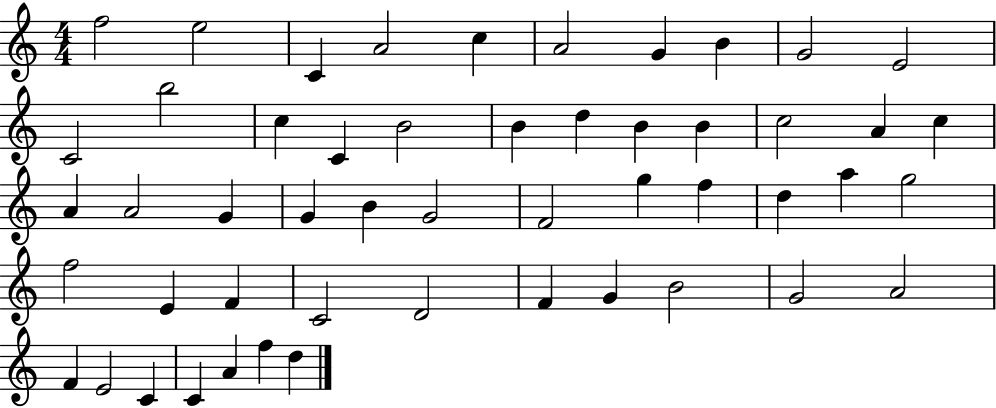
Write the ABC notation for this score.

X:1
T:
M:4/4
L:1/8
K:C
f4 e4 | C2 A4 c2 | A4 G2 B2 | G4 E4 |
C4 b4 | c2 C2 B4 | B2 d2 B2 B2 | c4 A2 c2 |
A2 A4 G2 | G2 B2 G4 | F4 g2 f2 | d2 a2 g4 |
f4 E2 F2 | C4 D4 | F2 G2 B4 | G4 A4 |
F2 E4 C2 | C2 A2 f2 d2 |]